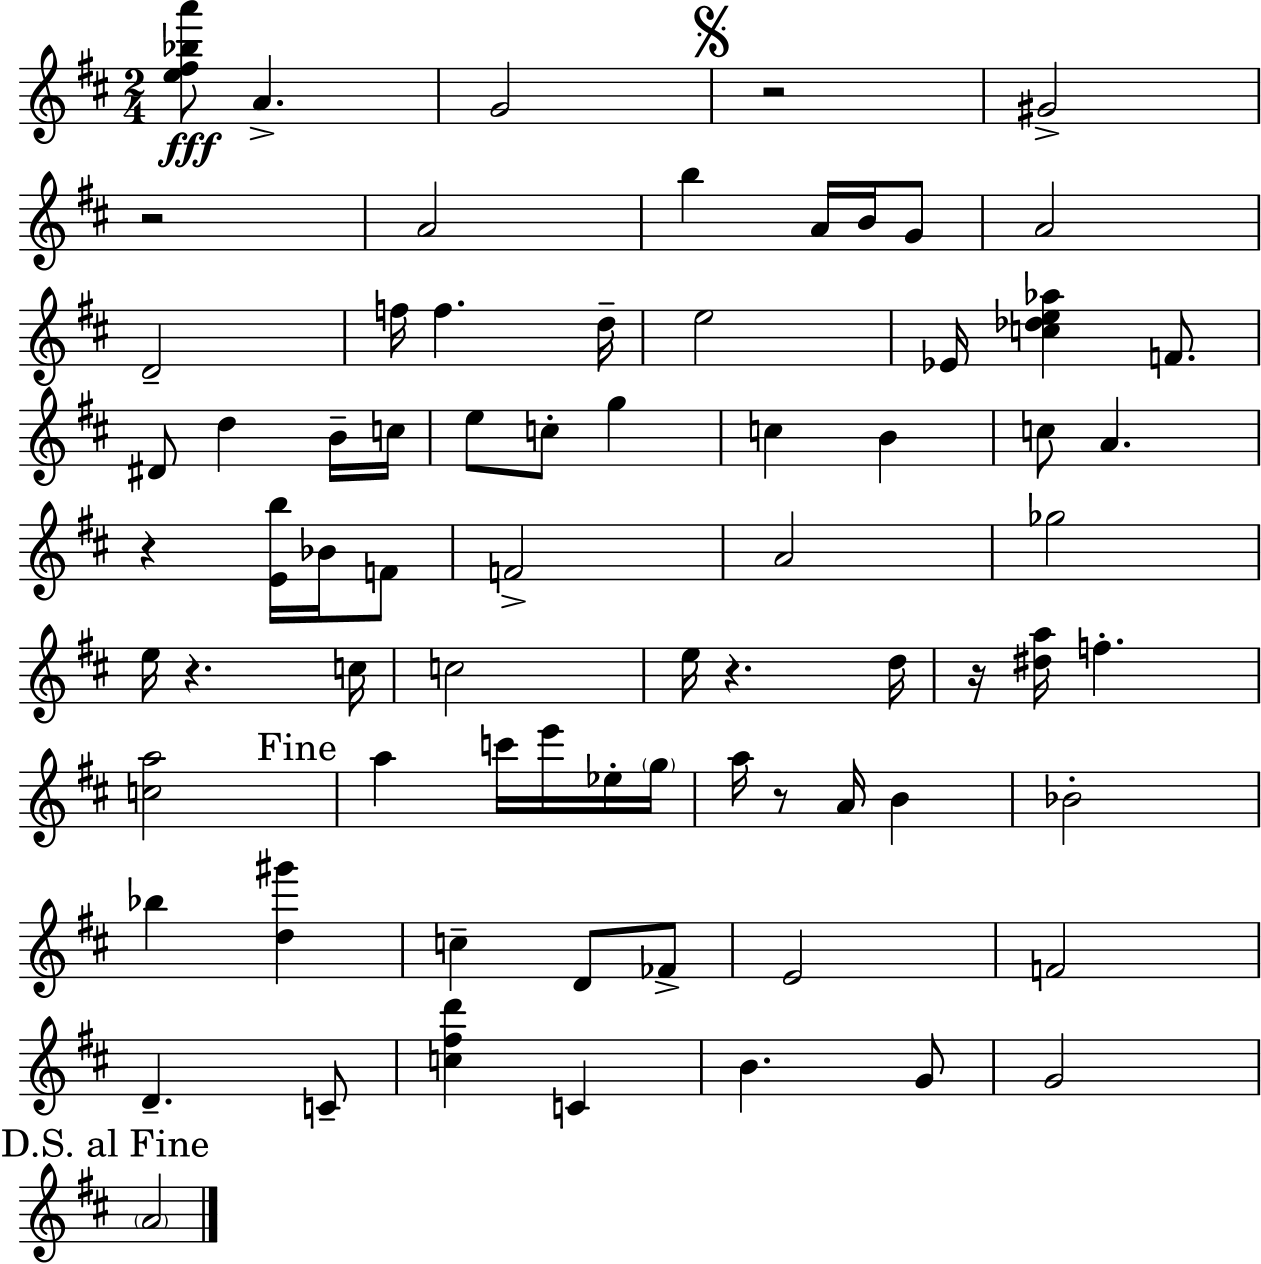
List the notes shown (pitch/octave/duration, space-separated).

[E5,F#5,Bb5,A6]/e A4/q. G4/h R/h G#4/h R/h A4/h B5/q A4/s B4/s G4/e A4/h D4/h F5/s F5/q. D5/s E5/h Eb4/s [C5,Db5,E5,Ab5]/q F4/e. D#4/e D5/q B4/s C5/s E5/e C5/e G5/q C5/q B4/q C5/e A4/q. R/q [E4,B5]/s Bb4/s F4/e F4/h A4/h Gb5/h E5/s R/q. C5/s C5/h E5/s R/q. D5/s R/s [D#5,A5]/s F5/q. [C5,A5]/h A5/q C6/s E6/s Eb5/s G5/s A5/s R/e A4/s B4/q Bb4/h Bb5/q [D5,G#6]/q C5/q D4/e Fb4/e E4/h F4/h D4/q. C4/e [C5,F#5,D6]/q C4/q B4/q. G4/e G4/h A4/h